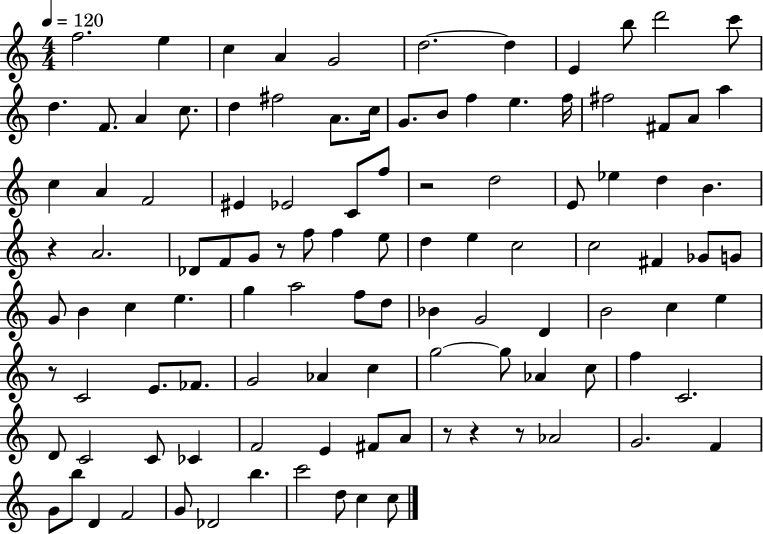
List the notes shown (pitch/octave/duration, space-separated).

F5/h. E5/q C5/q A4/q G4/h D5/h. D5/q E4/q B5/e D6/h C6/e D5/q. F4/e. A4/q C5/e. D5/q F#5/h A4/e. C5/s G4/e. B4/e F5/q E5/q. F5/s F#5/h F#4/e A4/e A5/q C5/q A4/q F4/h E#4/q Eb4/h C4/e F5/e R/h D5/h E4/e Eb5/q D5/q B4/q. R/q A4/h. Db4/e F4/e G4/e R/e F5/e F5/q E5/e D5/q E5/q C5/h C5/h F#4/q Gb4/e G4/e G4/e B4/q C5/q E5/q. G5/q A5/h F5/e D5/e Bb4/q G4/h D4/q B4/h C5/q E5/q R/e C4/h E4/e. Fb4/e. G4/h Ab4/q C5/q G5/h G5/e Ab4/q C5/e F5/q C4/h. D4/e C4/h C4/e Cb4/q F4/h E4/q F#4/e A4/e R/e R/q R/e Ab4/h G4/h. F4/q G4/e B5/e D4/q F4/h G4/e Db4/h B5/q. C6/h D5/e C5/q C5/e